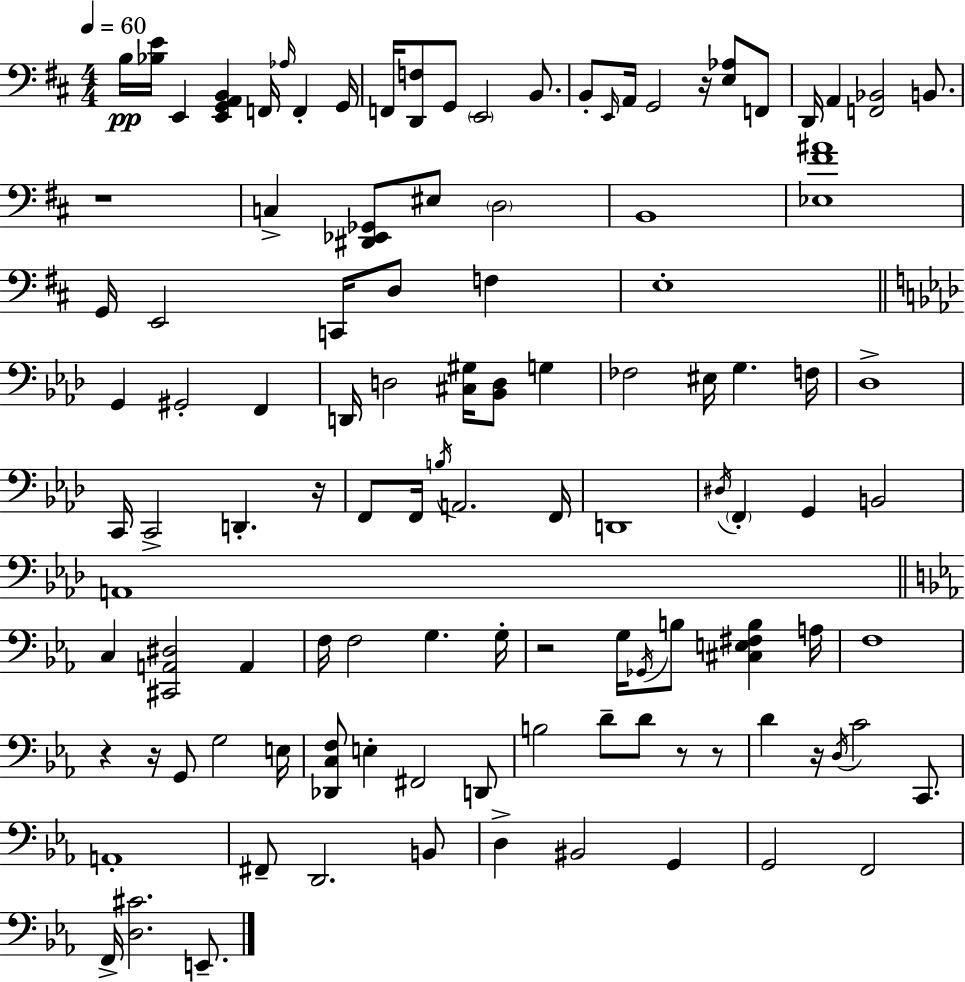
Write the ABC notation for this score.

X:1
T:
M:4/4
L:1/8
Q:1/4=60
K:D clef=bass
!pp!B,/2 [_B,E]/2 E,,2 [E,,G,,A,,=B,,]2 =F,,/2 {_A,/2} .=F,,2 G,,/2 | =F,,/2 [D,,=F,] G,, E,,4 B,,3/2 | .B,, {E,,/2} A,,/2 G,,4 z/2 [E,_A,] =F,, | D,,/2 A,,2 [=F,,_B,,]4 =B,,3/2 |
z8 | !accent!=C,2 [^D,,_E,,_G,,] ^E, =D,4 | B,,8 | [_E,F^A]8 |
G,,/2 E,,4 =C,,/2 D, =F,2 | .E,8 ||
K:Ab clef=bass
G,,2 .^G,,4 F,,2 | =D,,/2 =D,4 [^C,^G,]/2 [B,,=D,] =G,2 | _F,4 ^E,/2 G,3 =F,/2 | !accent!D,8 |
C,,/2 !accent!C,,4 .=D,,3 z/2 | F,, F,,/2 {/=B,/2} =A,,6 F,,/2 | =D,,8 | {/^D,/2} .F,,2 G,,2 =B,,4 |
=A,,8 ||
K:Eb clef=bass
C,2 [^C,,=A,,^D,]4 =A,,2 | F,/2 F,4 G,3 .G,/2 | z4 G,/2 {/_G,,/2} =B, [^C,=E,^F,=B,]2 =A,/2 | F,8 |
z2 z/2 G,, G,4 =E,/2 | [_D,,C,F,] .=E,2 ^F,,4 =D,, | =B,4 !tenuto!D D z z | D2 z/2 {/D,/2} C4 C,,3/2 |
.=A,,8 | !tenuto!^F,, D,,6 =B,, | !accent!D,2 ^B,,4 G,,2 | G,,4 F,,4 |
!accent!F,,/2 [D,^C]6 !tenuto!=E,,3/2 |]